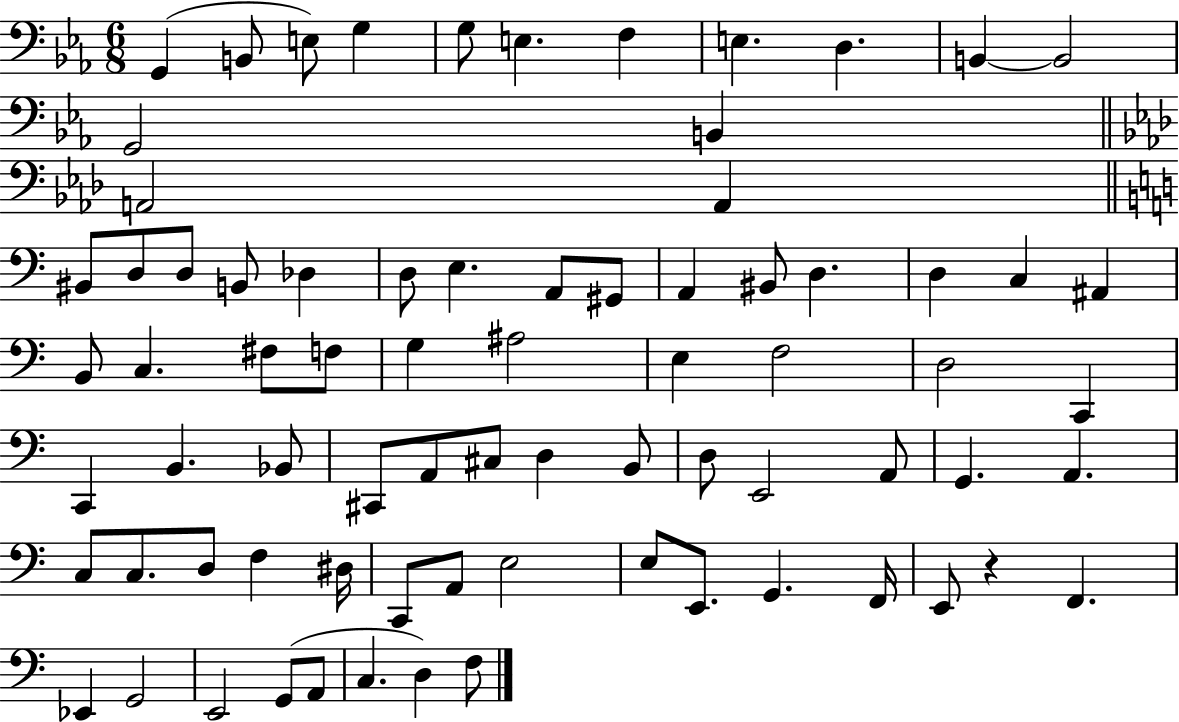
{
  \clef bass
  \numericTimeSignature
  \time 6/8
  \key ees \major
  g,4( b,8 e8) g4 | g8 e4. f4 | e4. d4. | b,4~ b,2 | \break g,2 b,4 | \bar "||" \break \key aes \major a,2 a,4 | \bar "||" \break \key a \minor bis,8 d8 d8 b,8 des4 | d8 e4. a,8 gis,8 | a,4 bis,8 d4. | d4 c4 ais,4 | \break b,8 c4. fis8 f8 | g4 ais2 | e4 f2 | d2 c,4 | \break c,4 b,4. bes,8 | cis,8 a,8 cis8 d4 b,8 | d8 e,2 a,8 | g,4. a,4. | \break c8 c8. d8 f4 dis16 | c,8 a,8 e2 | e8 e,8. g,4. f,16 | e,8 r4 f,4. | \break ees,4 g,2 | e,2 g,8( a,8 | c4. d4) f8 | \bar "|."
}